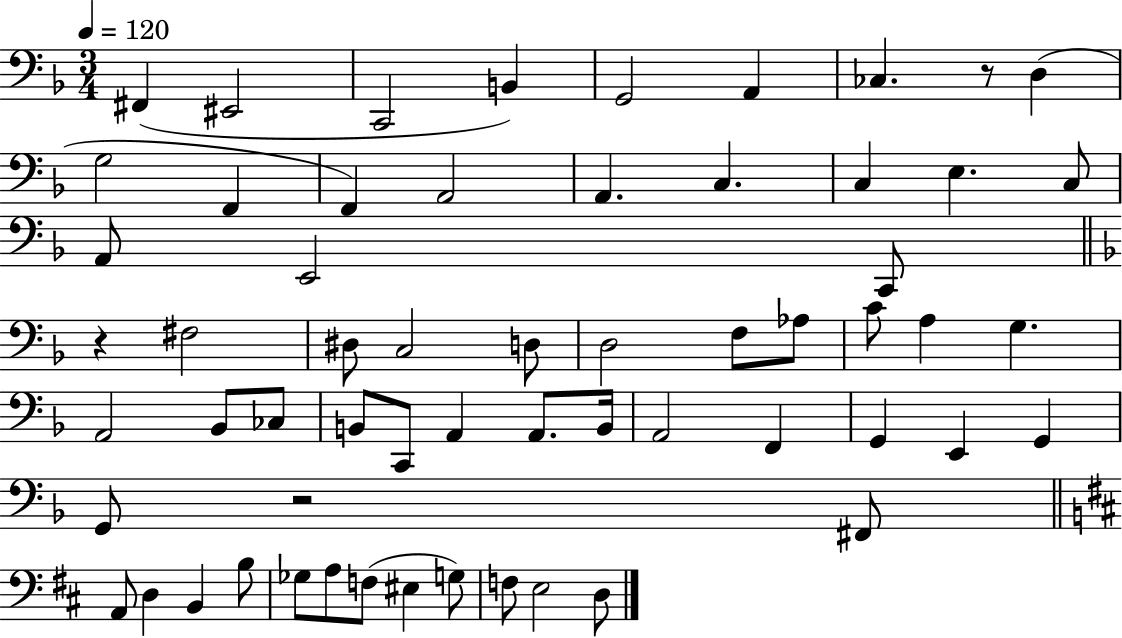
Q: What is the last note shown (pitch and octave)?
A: D3